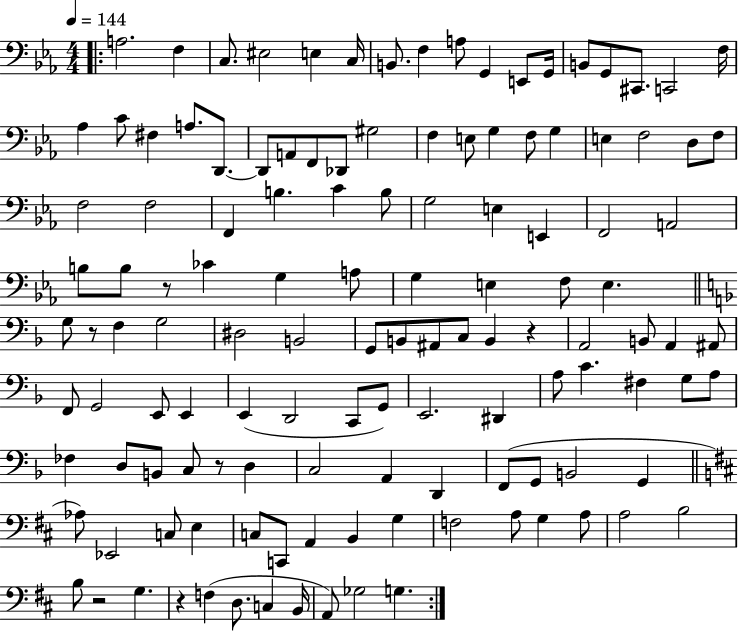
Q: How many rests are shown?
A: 6